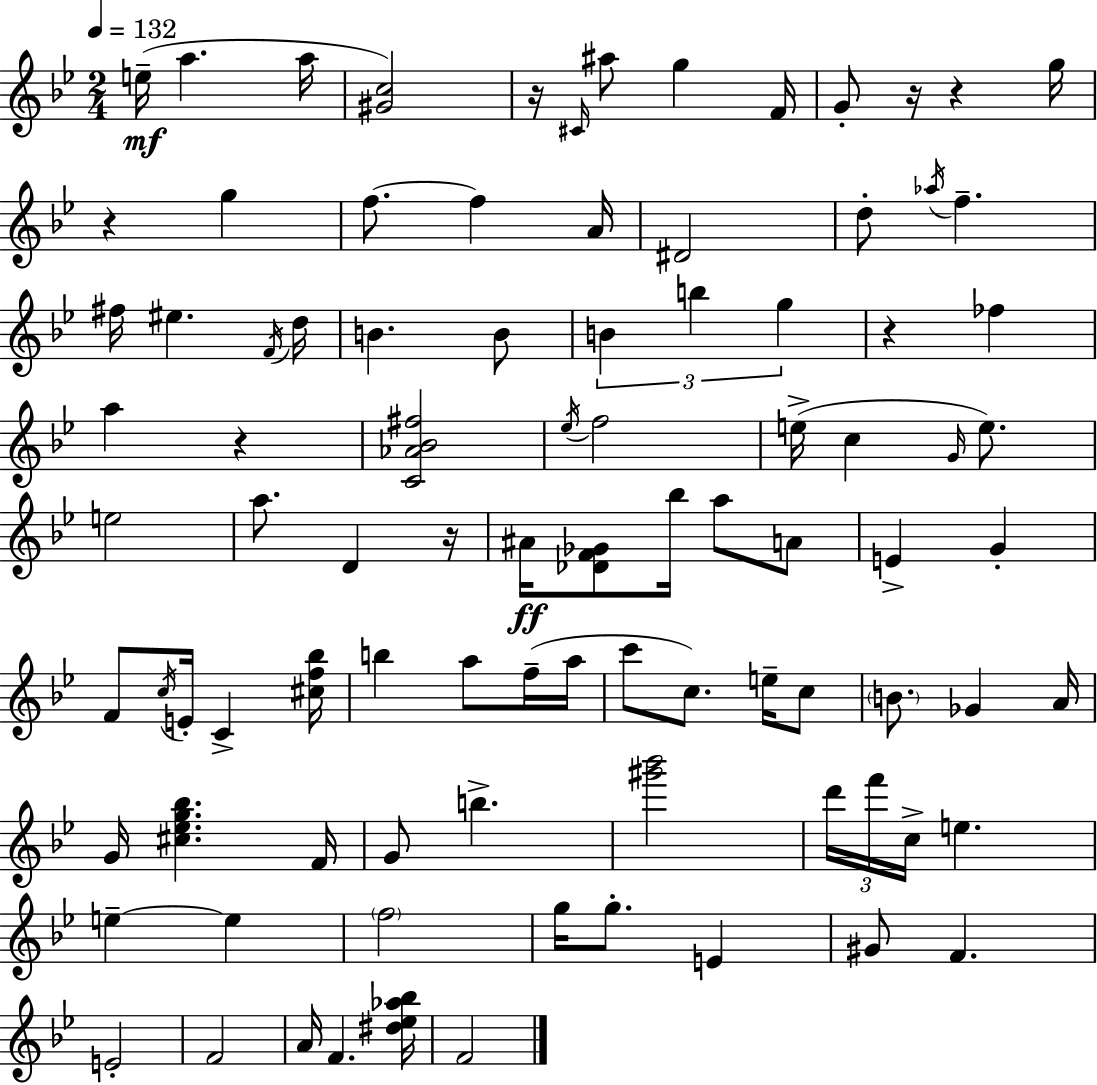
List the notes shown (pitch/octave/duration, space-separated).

E5/s A5/q. A5/s [G#4,C5]/h R/s {C#4/s} A#5/e G5/q F4/s G4/e R/s R/q G5/s R/q G5/q F5/e. F5/q A4/s D#4/h D5/e {Ab5/s} F5/q. F#5/s E#5/q. {F4/s} D5/s B4/q. B4/e 3(B4/q B5/q G5/q) R/q Fb5/q A5/q R/q [C4,Ab4,Bb4,F#5]/h {Eb5/s} F5/h E5/s C5/q {G4/s} E5/e. E5/h A5/e. D4/q R/s A#4/s [Db4,F4,Gb4]/e Bb5/s A5/e A4/e E4/q G4/q F4/e {C5/s} E4/s C4/q [C#5,F5,Bb5]/s B5/q A5/e F5/s A5/s C6/e C5/e. E5/s C5/e B4/e. Gb4/q A4/s G4/s [C#5,Eb5,G5,Bb5]/q. F4/s G4/e B5/q. [G#6,Bb6]/h 3(D6/s F6/s C5/s) E5/q. E5/q E5/q F5/h G5/s G5/e. E4/q G#4/e F4/q. E4/h F4/h A4/s F4/q. [D#5,Eb5,Ab5,Bb5]/s F4/h